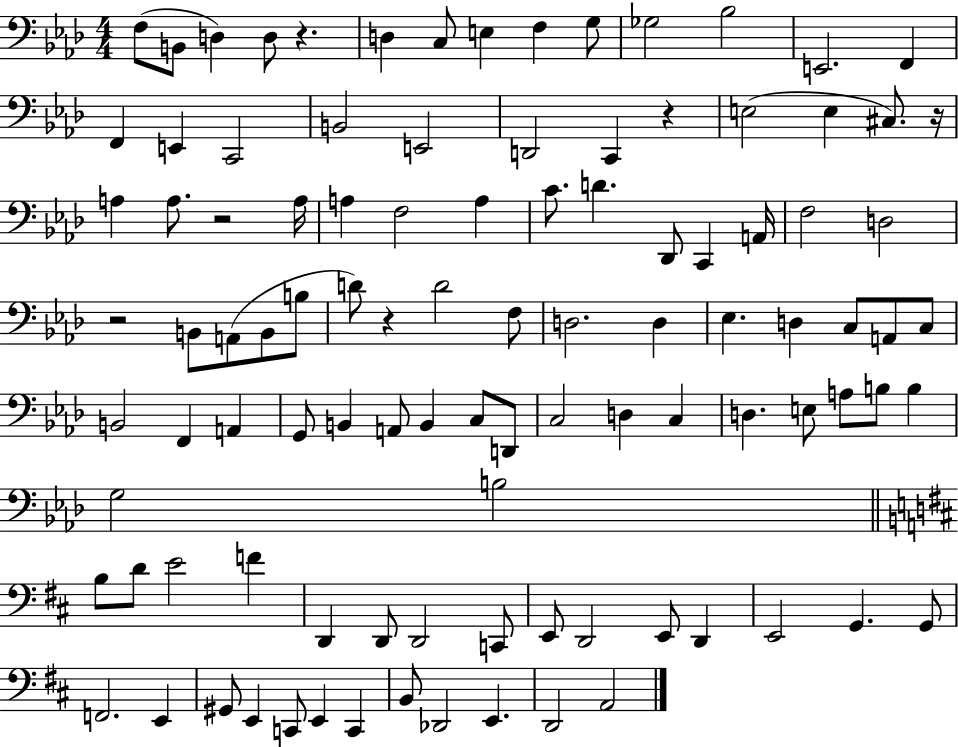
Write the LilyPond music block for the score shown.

{
  \clef bass
  \numericTimeSignature
  \time 4/4
  \key aes \major
  f8( b,8 d4) d8 r4. | d4 c8 e4 f4 g8 | ges2 bes2 | e,2. f,4 | \break f,4 e,4 c,2 | b,2 e,2 | d,2 c,4 r4 | e2( e4 cis8.) r16 | \break a4 a8. r2 a16 | a4 f2 a4 | c'8. d'4. des,8 c,4 a,16 | f2 d2 | \break r2 b,8 a,8( b,8 b8 | d'8) r4 d'2 f8 | d2. d4 | ees4. d4 c8 a,8 c8 | \break b,2 f,4 a,4 | g,8 b,4 a,8 b,4 c8 d,8 | c2 d4 c4 | d4. e8 a8 b8 b4 | \break g2 b2 | \bar "||" \break \key d \major b8 d'8 e'2 f'4 | d,4 d,8 d,2 c,8 | e,8 d,2 e,8 d,4 | e,2 g,4. g,8 | \break f,2. e,4 | gis,8 e,4 c,8 e,4 c,4 | b,8 des,2 e,4. | d,2 a,2 | \break \bar "|."
}